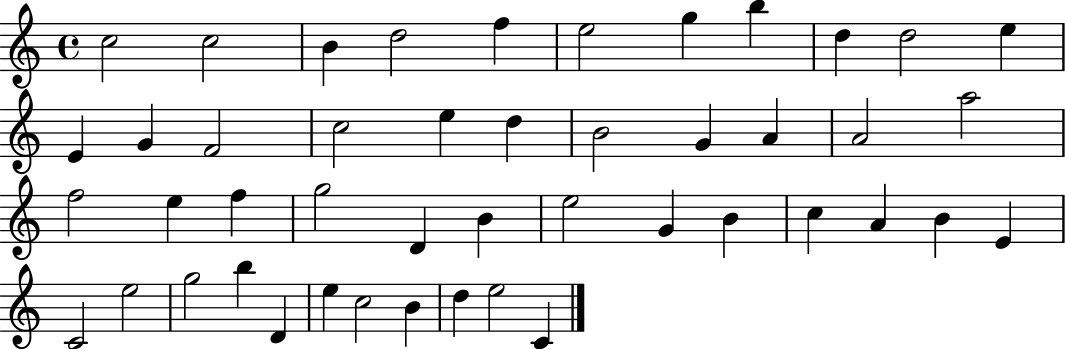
X:1
T:
M:C
L:1/8
K:C
c4 c4 | B2 d4 f2 | e4 g2 b2 | d2 d4 e2 |
E2 G2 F4 | c4 e2 d2 | B4 G2 A2 | A4 a4 |
f4 e2 f2 | g4 D2 B2 | e4 G2 B2 | c2 A2 B2 E2 |
C4 e4 | g4 b2 D2 | e2 c4 B2 | d2 e4 C2 |]